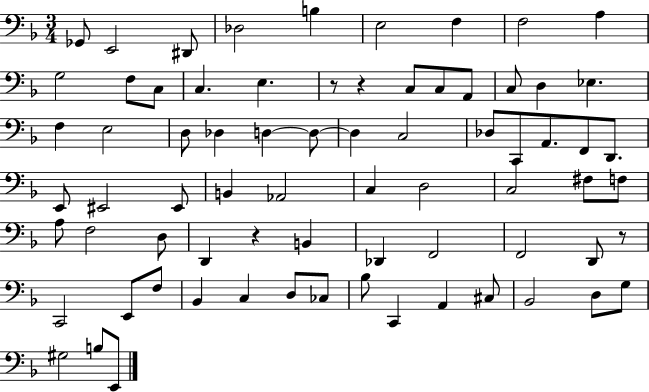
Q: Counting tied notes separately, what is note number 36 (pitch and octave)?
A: E#2